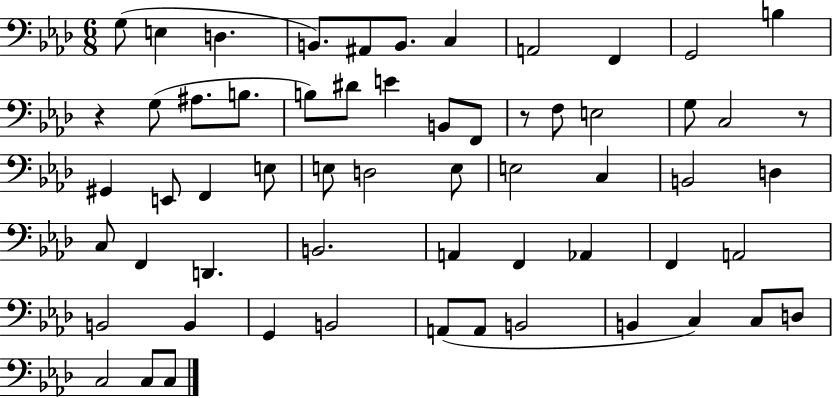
G3/e E3/q D3/q. B2/e. A#2/e B2/e. C3/q A2/h F2/q G2/h B3/q R/q G3/e A#3/e. B3/e. B3/e D#4/e E4/q B2/e F2/e R/e F3/e E3/h G3/e C3/h R/e G#2/q E2/e F2/q E3/e E3/e D3/h E3/e E3/h C3/q B2/h D3/q C3/e F2/q D2/q. B2/h. A2/q F2/q Ab2/q F2/q A2/h B2/h B2/q G2/q B2/h A2/e A2/e B2/h B2/q C3/q C3/e D3/e C3/h C3/e C3/e